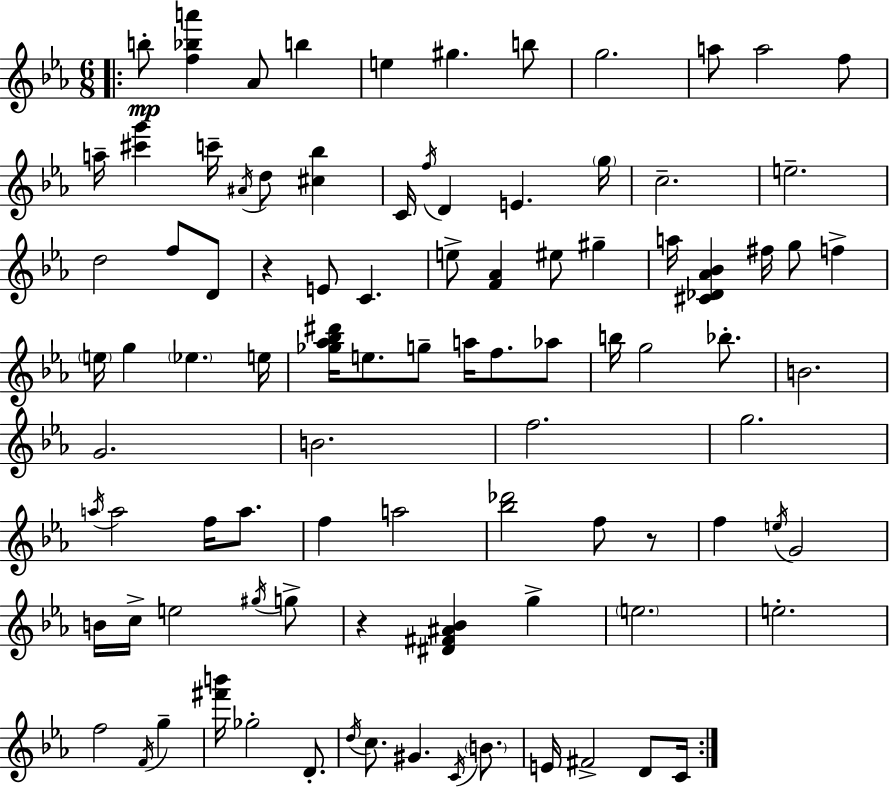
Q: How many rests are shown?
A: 3